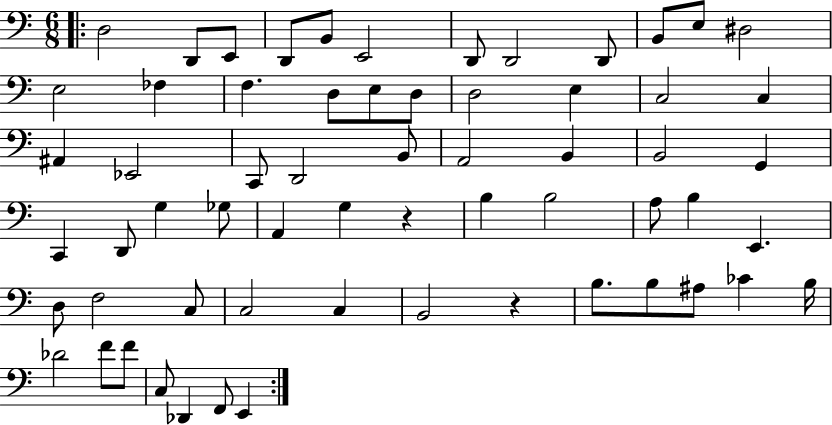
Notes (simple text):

D3/h D2/e E2/e D2/e B2/e E2/h D2/e D2/h D2/e B2/e E3/e D#3/h E3/h Fb3/q F3/q. D3/e E3/e D3/e D3/h E3/q C3/h C3/q A#2/q Eb2/h C2/e D2/h B2/e A2/h B2/q B2/h G2/q C2/q D2/e G3/q Gb3/e A2/q G3/q R/q B3/q B3/h A3/e B3/q E2/q. D3/e F3/h C3/e C3/h C3/q B2/h R/q B3/e. B3/e A#3/e Cb4/q B3/s Db4/h F4/e F4/e C3/e Db2/q F2/e E2/q